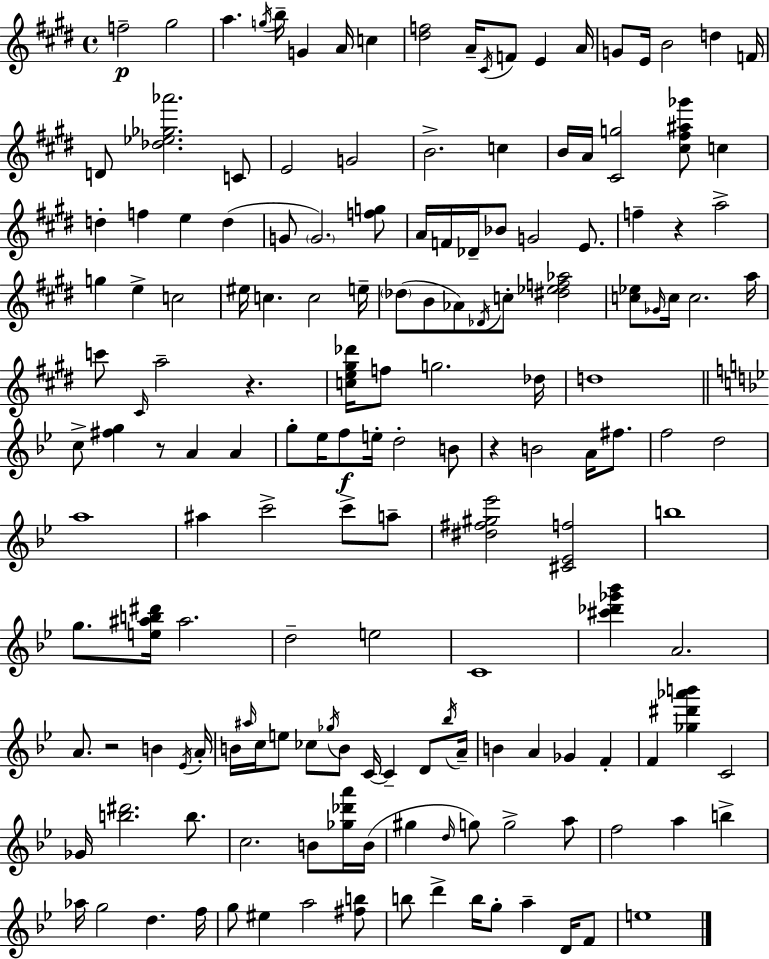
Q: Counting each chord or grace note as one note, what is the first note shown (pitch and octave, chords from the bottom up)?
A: F5